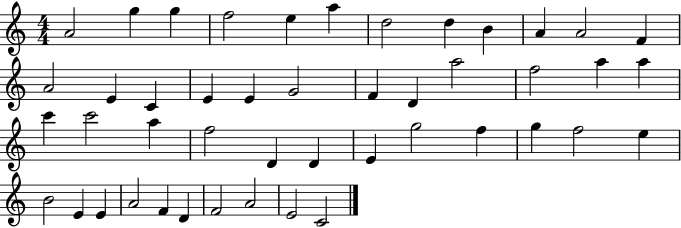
{
  \clef treble
  \numericTimeSignature
  \time 4/4
  \key c \major
  a'2 g''4 g''4 | f''2 e''4 a''4 | d''2 d''4 b'4 | a'4 a'2 f'4 | \break a'2 e'4 c'4 | e'4 e'4 g'2 | f'4 d'4 a''2 | f''2 a''4 a''4 | \break c'''4 c'''2 a''4 | f''2 d'4 d'4 | e'4 g''2 f''4 | g''4 f''2 e''4 | \break b'2 e'4 e'4 | a'2 f'4 d'4 | f'2 a'2 | e'2 c'2 | \break \bar "|."
}